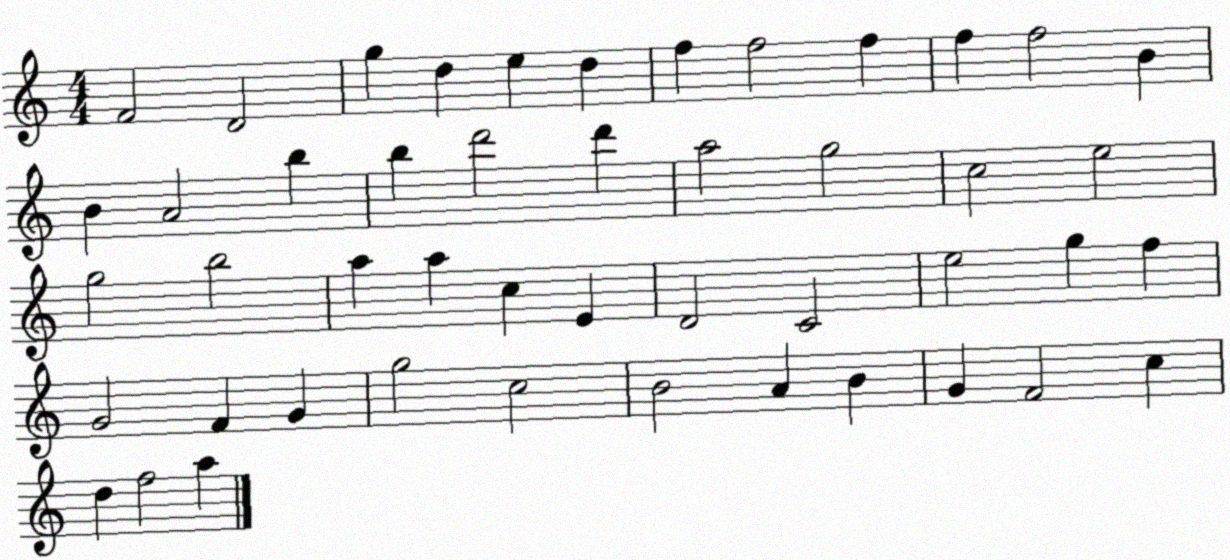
X:1
T:
M:4/4
L:1/8
K:C
F4 D4 | g2 d2 e2 d2 | f2 f4 f2 | f2 f4 B2 |
B2 A4 b2 | b2 d'4 d'2 | a4 g4 | c4 e4 |
g4 b4 | a2 a2 c2 E2 | D4 C4 | e4 g2 f2 |
G4 F2 G2 | g4 c4 | B4 A2 B2 | G2 F4 c2 |
d2 f4 a2 |]